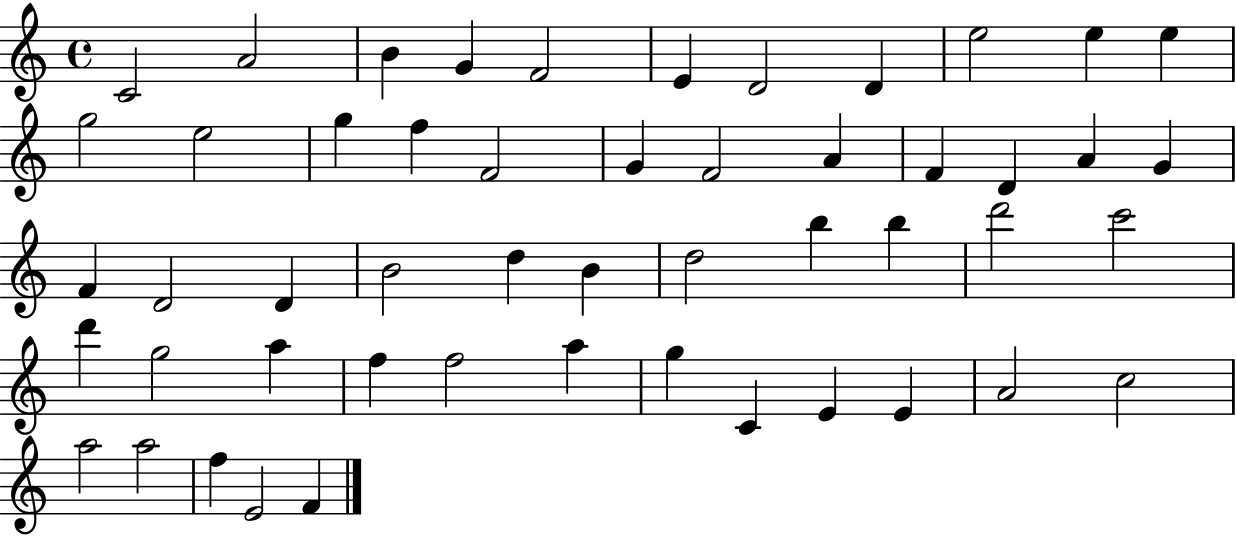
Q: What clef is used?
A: treble